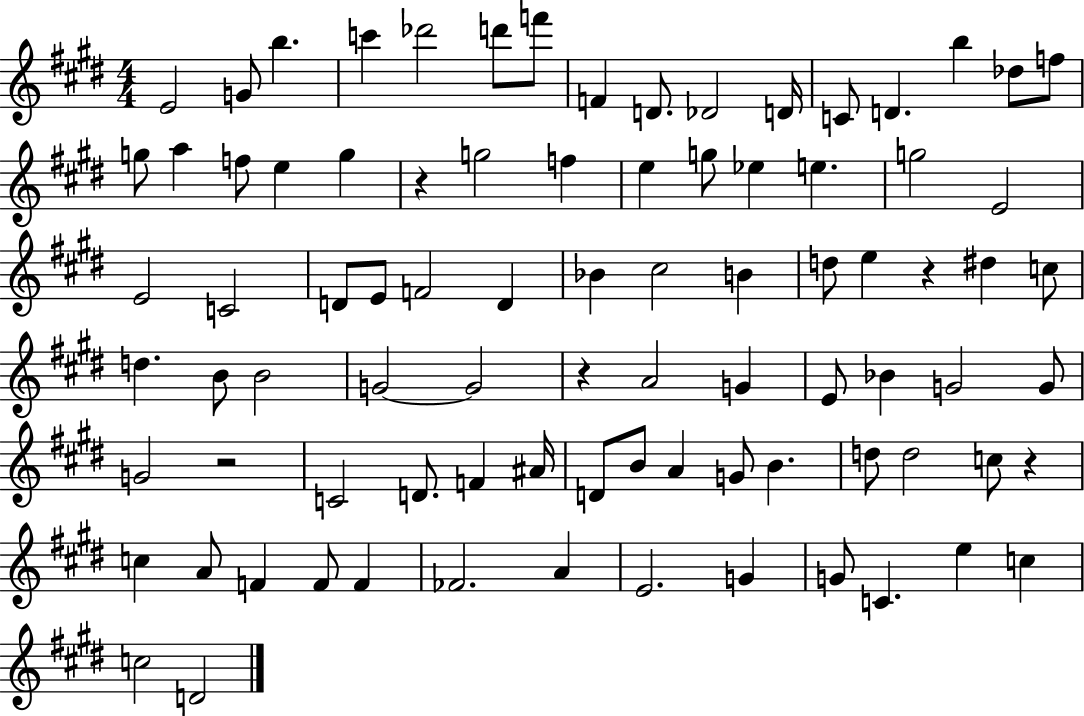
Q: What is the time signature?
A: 4/4